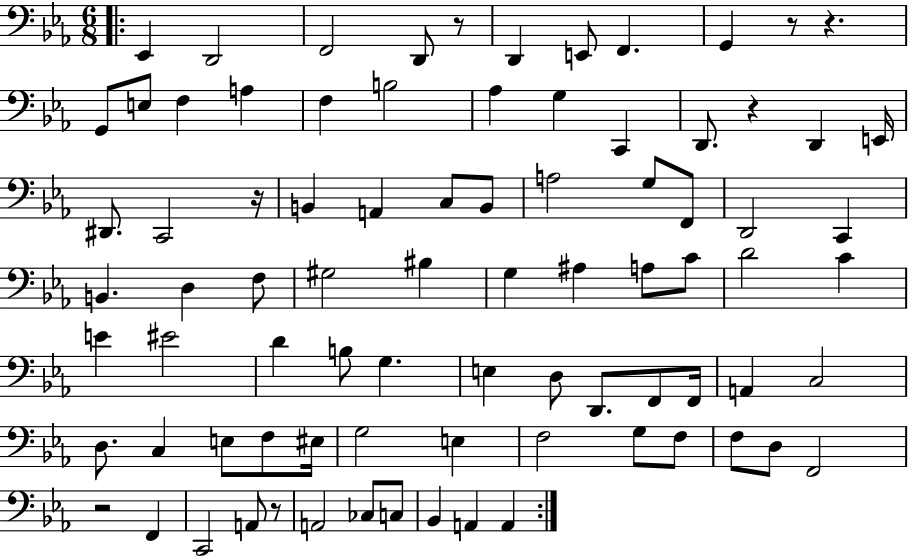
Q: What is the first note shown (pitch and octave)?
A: Eb2